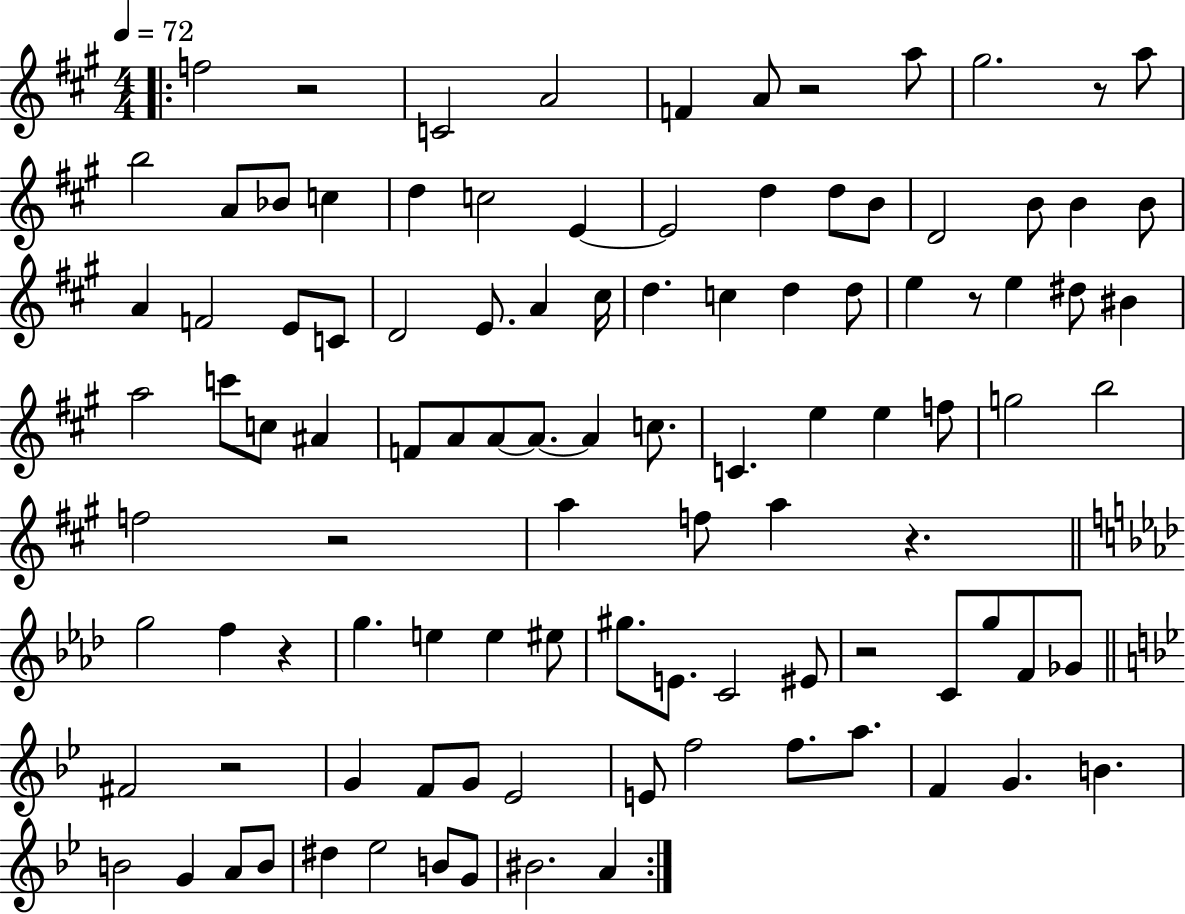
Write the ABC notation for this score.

X:1
T:
M:4/4
L:1/8
Q:1/4=72
K:A
|: =f4 z4 | =C4 A4 | =F2 A z4 a | g6 z a |
b4 A _B =c2 | d2 =c4 E2- | E4 d2 d B | D4 B B2 B |
A2 =F4 E =C | D4 E3/2 A2 c/2 | d3 =c2 d2 d | e2 z e2 ^d ^B2 |
a4 =c' =c ^A2 | =F A A- A3/2- A2 =c3/2 | =C3 e2 e2 =f | =g4 b4 |
=f4 z4 | a2 =f a2 z3 ||
K:Ab
g4 f2 z2 | g3 =e2 =e2 ^e | ^g3/2 =E3/2 C4 ^E | z4 C g F _G ||
K:Gm
^F4 z4 | G2 F G E4 | =E f4 f3/2 a3/2 | F2 G3 =B3 |
=B4 G2 A =B | ^d2 e4 =B G | ^B6 A2 :|